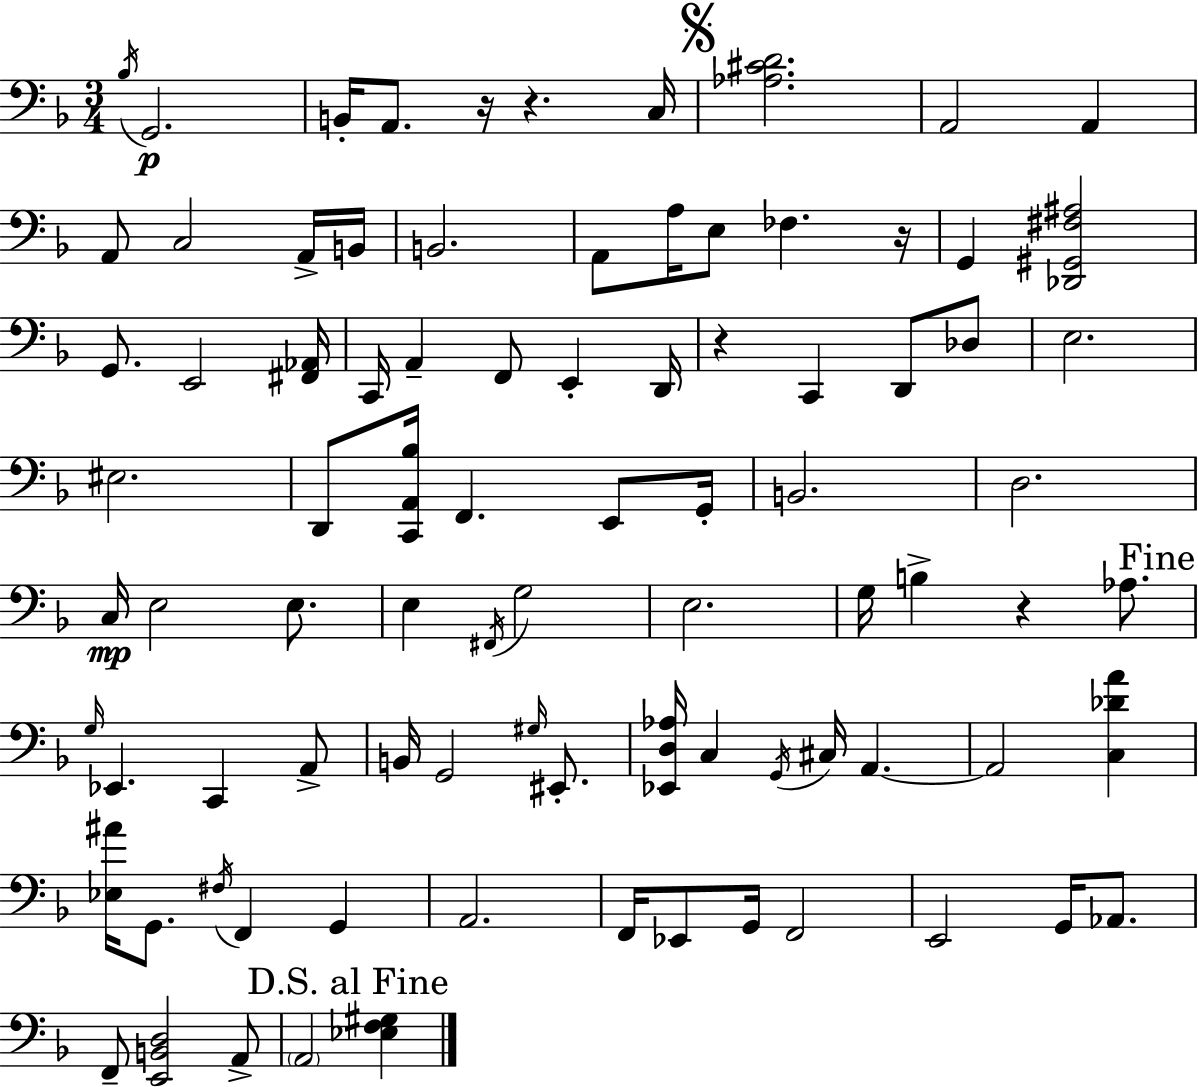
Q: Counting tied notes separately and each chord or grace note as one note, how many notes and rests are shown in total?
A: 87